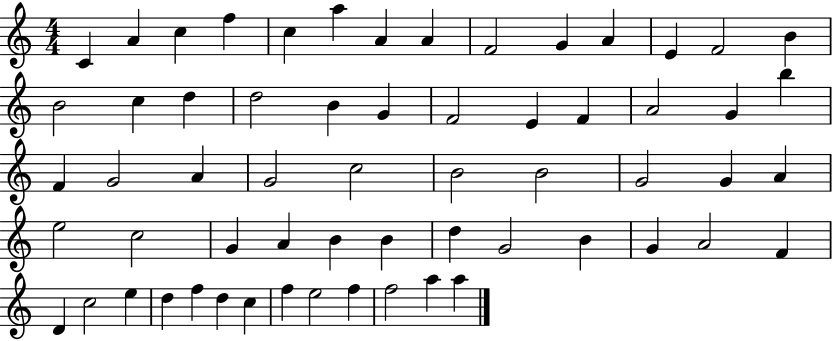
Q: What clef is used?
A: treble